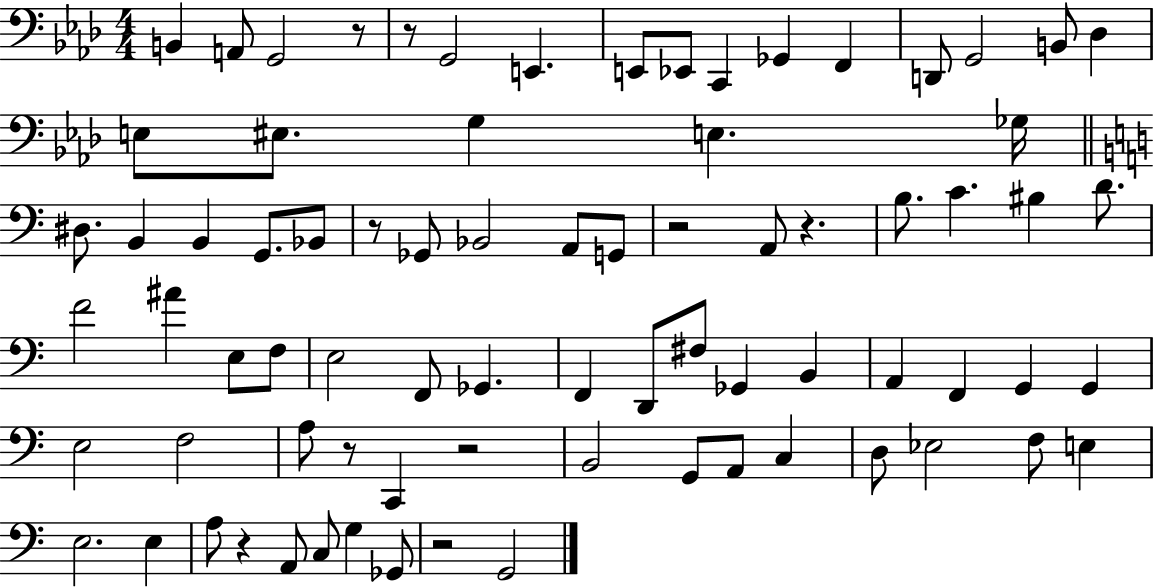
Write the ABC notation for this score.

X:1
T:
M:4/4
L:1/8
K:Ab clef=bass
=B,,2 =A,, G,,4 z | z G,,4 =E,,3 | =E,, _E,, C,,2 _G,,2 F,,2 | =D,, G,,4 =B,, _D,2 |
=E, ^E,3/2 G,2 =E,3 _G,/2 ||
K:C clef=bass
^D,3/2 B,,2 B,,2 G,,3/2 _B,, | z _G,, _B,,4 A,, =G,, | z4 A,, z3 | B,3/2 C3 ^B,2 D3/2 |
F4 ^A2 E, F, | E,4 F,, _G,,3 | F,,2 D,, ^F, _G,,2 B,,2 | A,,2 F,,2 G,,2 G,,2 |
E,4 F,4 | A, z C,,2 z4 | B,,4 G,, A,, C,2 | D, _E,4 F, =E,2 |
E,6 E,2 | A, z2 A,, C, G,2 _G,, | z4 G,,4 |]